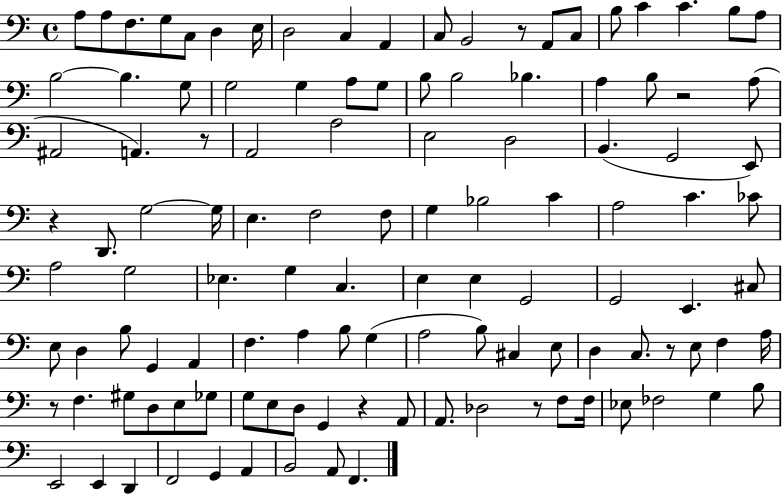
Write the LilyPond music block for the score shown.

{
  \clef bass
  \time 4/4
  \defaultTimeSignature
  \key c \major
  a8 a8 f8. g8 c8 d4 e16 | d2 c4 a,4 | c8 b,2 r8 a,8 c8 | b8 c'4 c'4. b8 a8 | \break b2~ b4. g8 | g2 g4 a8 g8 | b8 b2 bes4. | a4 b8 r2 a8( | \break ais,2 a,4.) r8 | a,2 a2 | e2 d2 | b,4.( g,2 e,8) | \break r4 d,8. g2~ g16 | e4. f2 f8 | g4 bes2 c'4 | a2 c'4. ces'8 | \break a2 g2 | ees4. g4 c4. | e4 e4 g,2 | g,2 e,4. cis8 | \break e8 d4 b8 g,4 a,4 | f4. a4 b8 g4( | a2 b8) cis4 e8 | d4 c8. r8 e8 f4 a16 | \break r8 f4. gis8 d8 e8 ges8 | g8 e8 d8 g,4 r4 a,8 | a,8. des2 r8 f8 f16 | ees8 fes2 g4 b8 | \break e,2 e,4 d,4 | f,2 g,4 a,4 | b,2 a,8 f,4. | \bar "|."
}